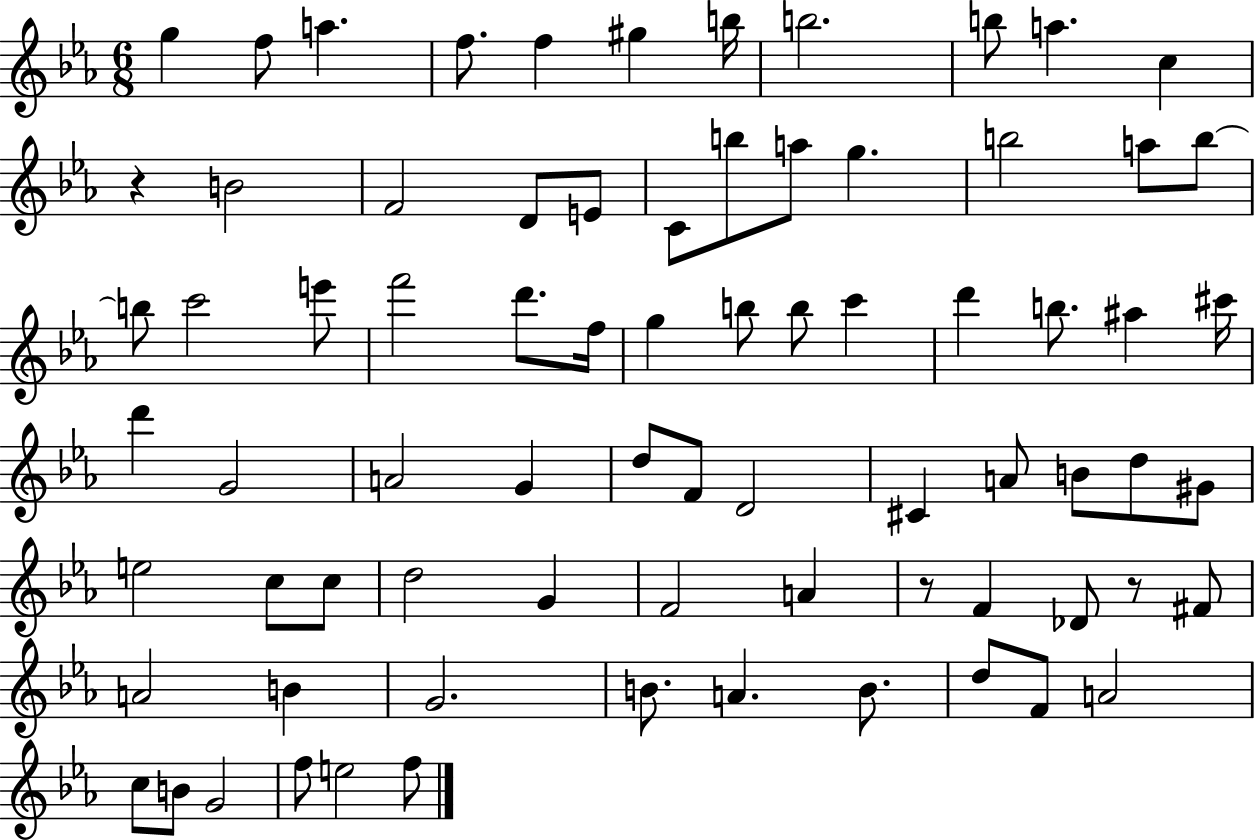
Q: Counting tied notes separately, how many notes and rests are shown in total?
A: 76